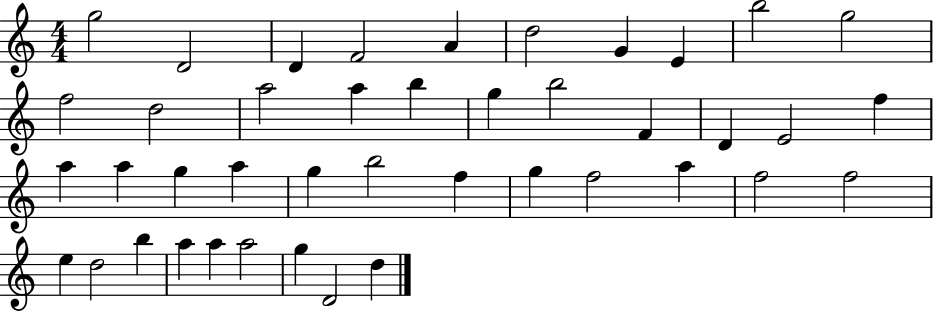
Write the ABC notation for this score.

X:1
T:
M:4/4
L:1/8
K:C
g4 D4 | D2 F4 A2 | d4 G2 E2 | b4 g4 |
f4 d4 | a4 a2 b2 | g2 b4 F2 | D2 E4 f2 |
a2 a2 g2 a2 | g2 b4 f2 | g2 f4 a2 | f4 f4 |
e2 d4 b2 | a2 a2 a4 | g2 D4 d2 |]